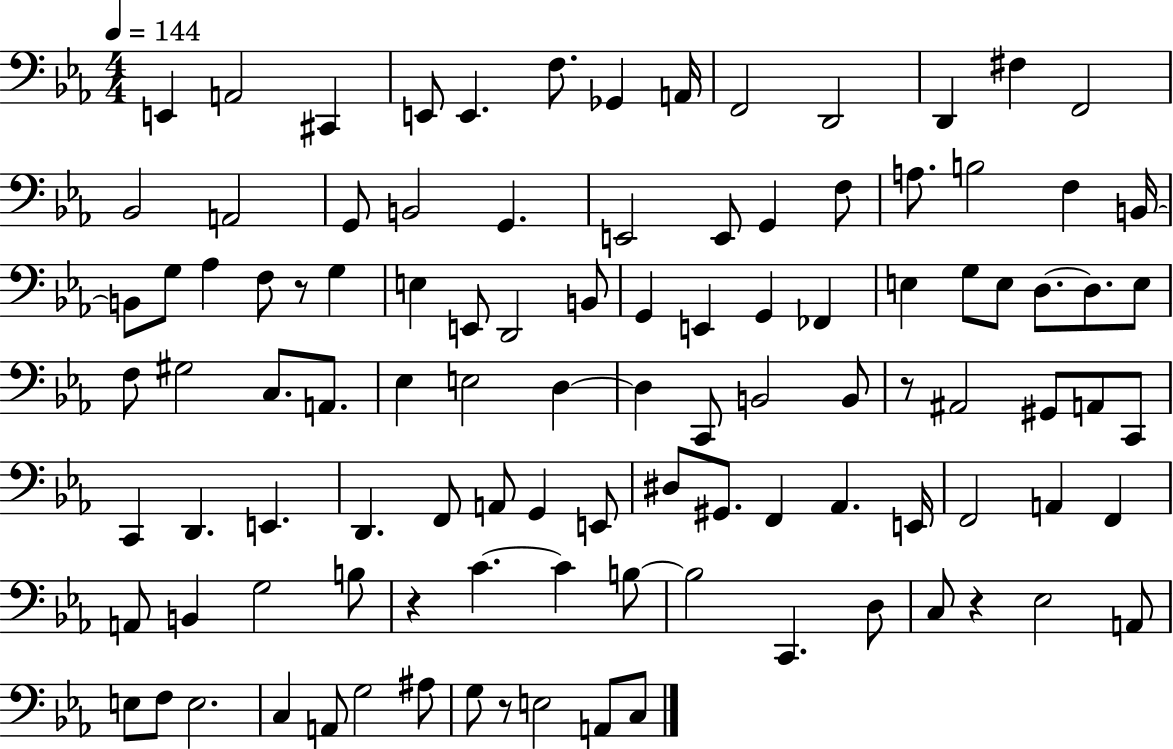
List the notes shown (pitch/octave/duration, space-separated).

E2/q A2/h C#2/q E2/e E2/q. F3/e. Gb2/q A2/s F2/h D2/h D2/q F#3/q F2/h Bb2/h A2/h G2/e B2/h G2/q. E2/h E2/e G2/q F3/e A3/e. B3/h F3/q B2/s B2/e G3/e Ab3/q F3/e R/e G3/q E3/q E2/e D2/h B2/e G2/q E2/q G2/q Fb2/q E3/q G3/e E3/e D3/e. D3/e. E3/e F3/e G#3/h C3/e. A2/e. Eb3/q E3/h D3/q D3/q C2/e B2/h B2/e R/e A#2/h G#2/e A2/e C2/e C2/q D2/q. E2/q. D2/q. F2/e A2/e G2/q E2/e D#3/e G#2/e. F2/q Ab2/q. E2/s F2/h A2/q F2/q A2/e B2/q G3/h B3/e R/q C4/q. C4/q B3/e B3/h C2/q. D3/e C3/e R/q Eb3/h A2/e E3/e F3/e E3/h. C3/q A2/e G3/h A#3/e G3/e R/e E3/h A2/e C3/e